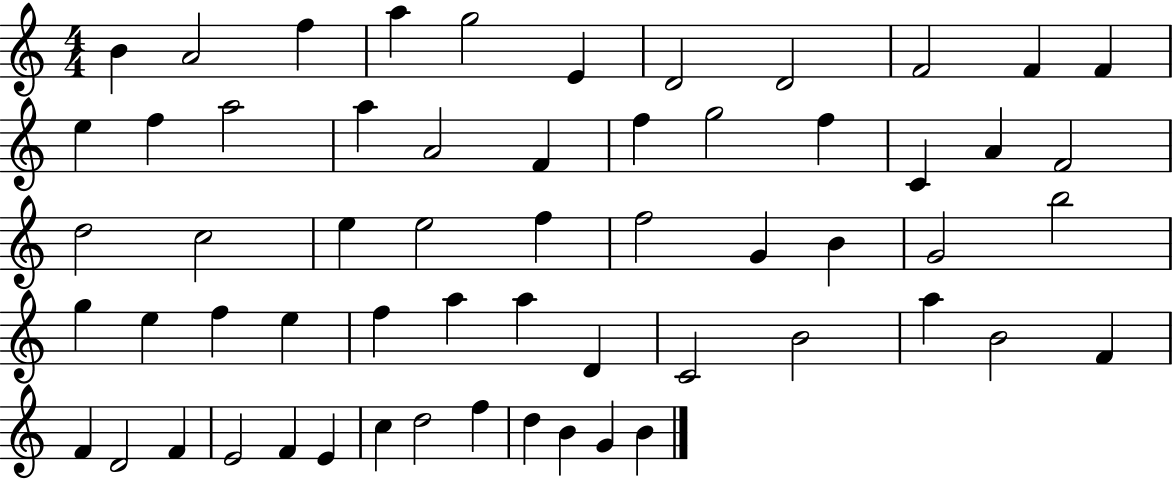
B4/q A4/h F5/q A5/q G5/h E4/q D4/h D4/h F4/h F4/q F4/q E5/q F5/q A5/h A5/q A4/h F4/q F5/q G5/h F5/q C4/q A4/q F4/h D5/h C5/h E5/q E5/h F5/q F5/h G4/q B4/q G4/h B5/h G5/q E5/q F5/q E5/q F5/q A5/q A5/q D4/q C4/h B4/h A5/q B4/h F4/q F4/q D4/h F4/q E4/h F4/q E4/q C5/q D5/h F5/q D5/q B4/q G4/q B4/q